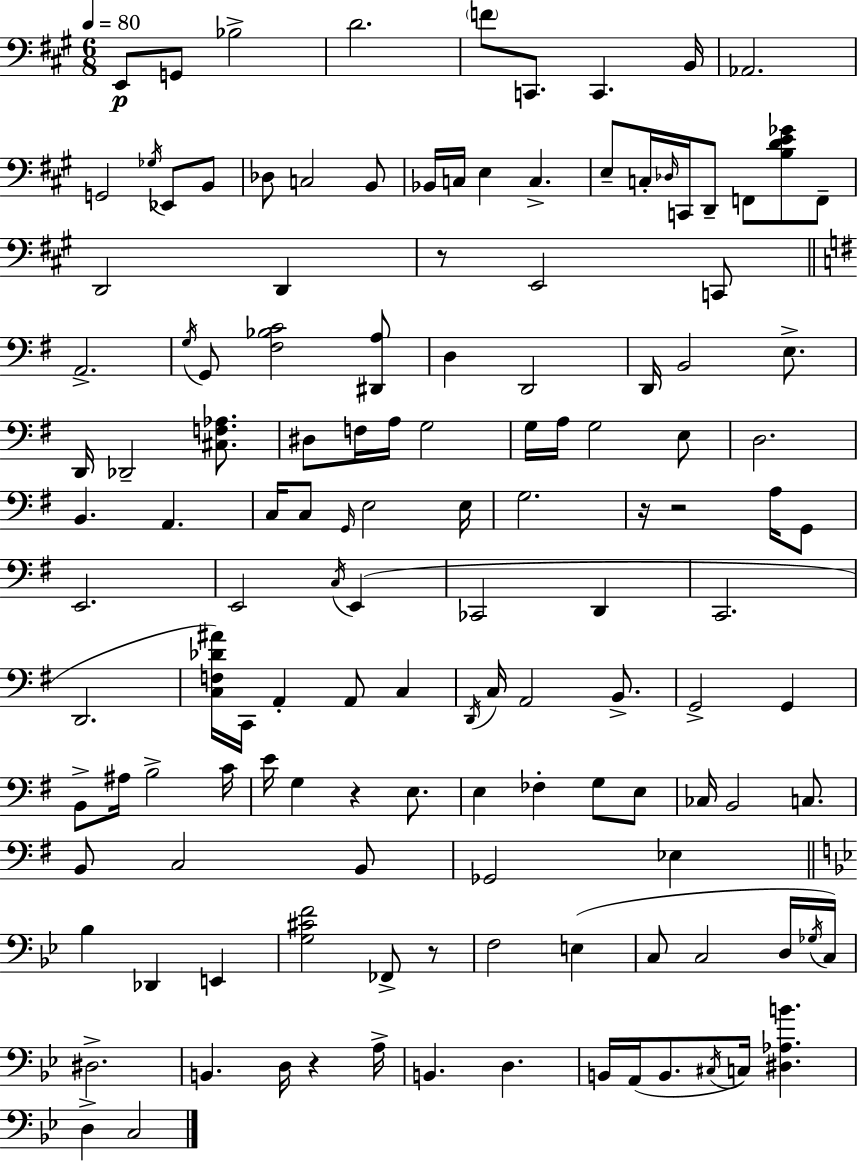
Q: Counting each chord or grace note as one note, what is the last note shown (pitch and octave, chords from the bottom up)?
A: C3